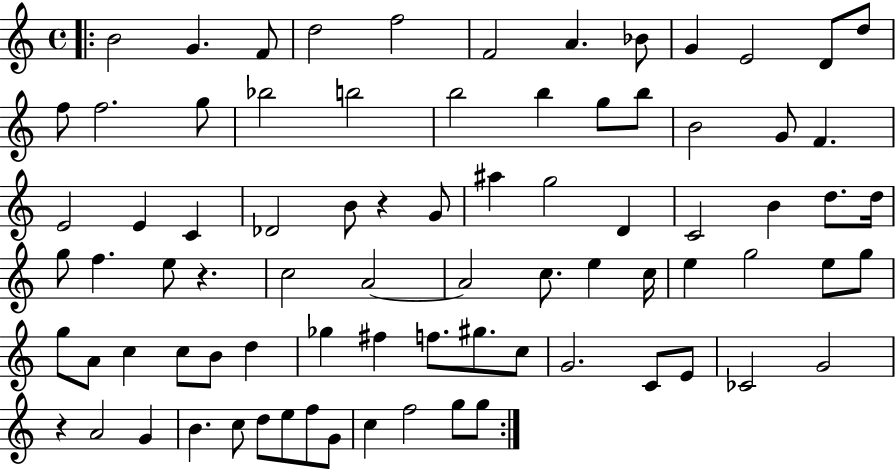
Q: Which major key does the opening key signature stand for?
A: C major